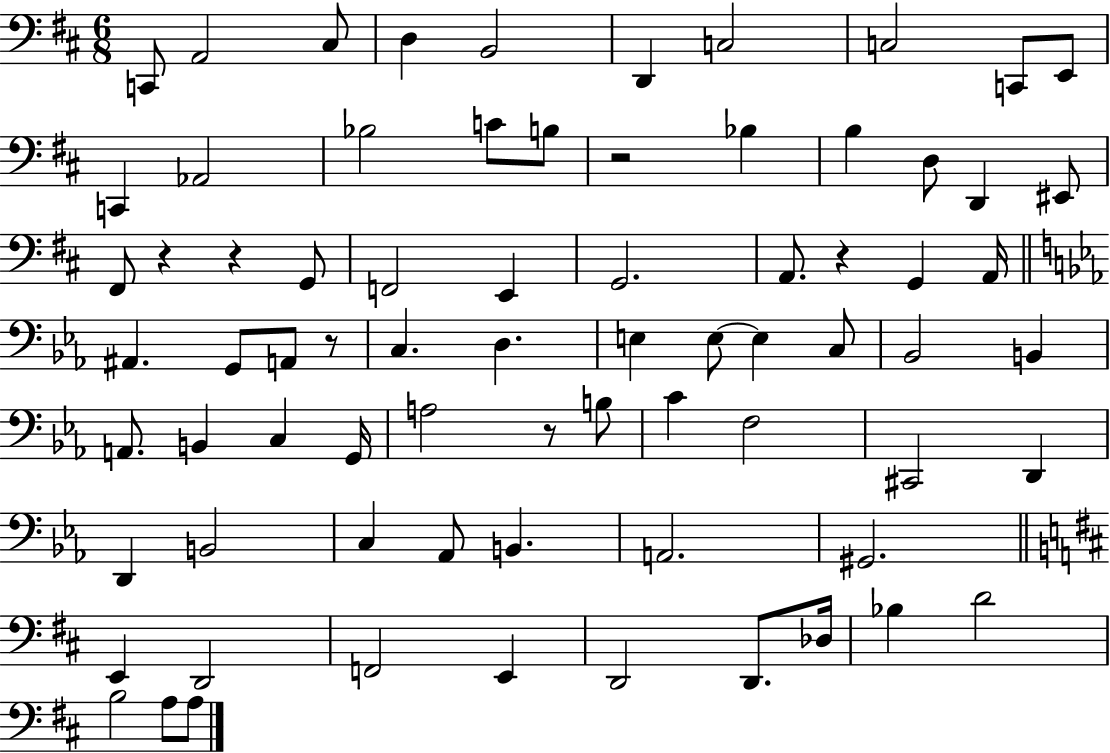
C2/e A2/h C#3/e D3/q B2/h D2/q C3/h C3/h C2/e E2/e C2/q Ab2/h Bb3/h C4/e B3/e R/h Bb3/q B3/q D3/e D2/q E#2/e F#2/e R/q R/q G2/e F2/h E2/q G2/h. A2/e. R/q G2/q A2/s A#2/q. G2/e A2/e R/e C3/q. D3/q. E3/q E3/e E3/q C3/e Bb2/h B2/q A2/e. B2/q C3/q G2/s A3/h R/e B3/e C4/q F3/h C#2/h D2/q D2/q B2/h C3/q Ab2/e B2/q. A2/h. G#2/h. E2/q D2/h F2/h E2/q D2/h D2/e. Db3/s Bb3/q D4/h B3/h A3/e A3/e